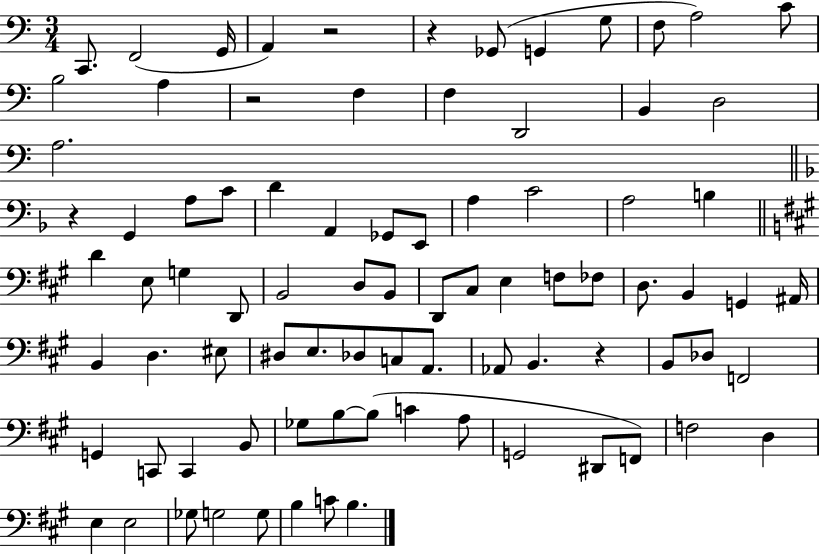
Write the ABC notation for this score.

X:1
T:
M:3/4
L:1/8
K:C clef=bass
C,,3/2 (F,,4 G,,/2 | A,,2) z4 | z2 (_G,, =G,,2 =G, | F, A,4) C |
B,4 A,2 | z4 F,2 | F,2 D,,4 | B,,2 D,4 |
A,6 ||
K:F clef=bass
z2 G,,2 A, C | D2 A,,2 _G,, E,, | A,2 C4 | A,4 =B,2 ||
K:A clef=bass
D2 E, =G,2 D,, | B,,4 D, B,, | D,, C, E,2 =F, _F, | D,3/2 B,,2 =G,,2 ^A,,/2 |
B,,2 D,3 ^E, | ^D, E,3/2 _D, =C, A,,3/2 | _A,, B,,3 z2 | B,, _D, =F,,4 |
=G,,2 =C,, =C,,2 B,, | _G, B,- (B, =C2 A, | =G,,4 ^D,, =F,,) | =F,4 D,2 |
E,2 E,4 | _G, =G,4 =G, | B,2 =C B,3 |]